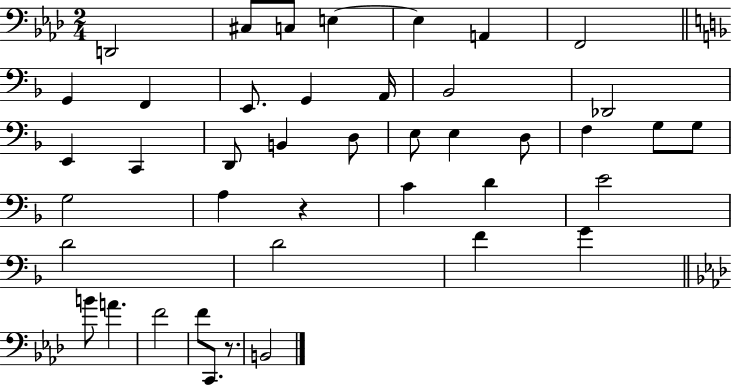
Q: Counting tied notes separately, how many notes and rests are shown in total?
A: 42